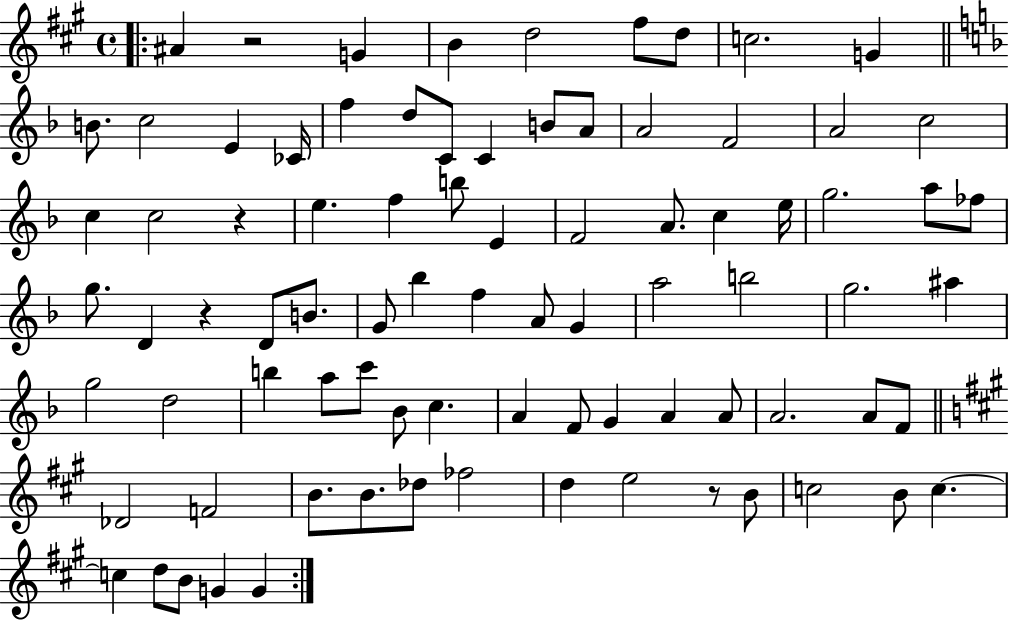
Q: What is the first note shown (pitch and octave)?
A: A#4